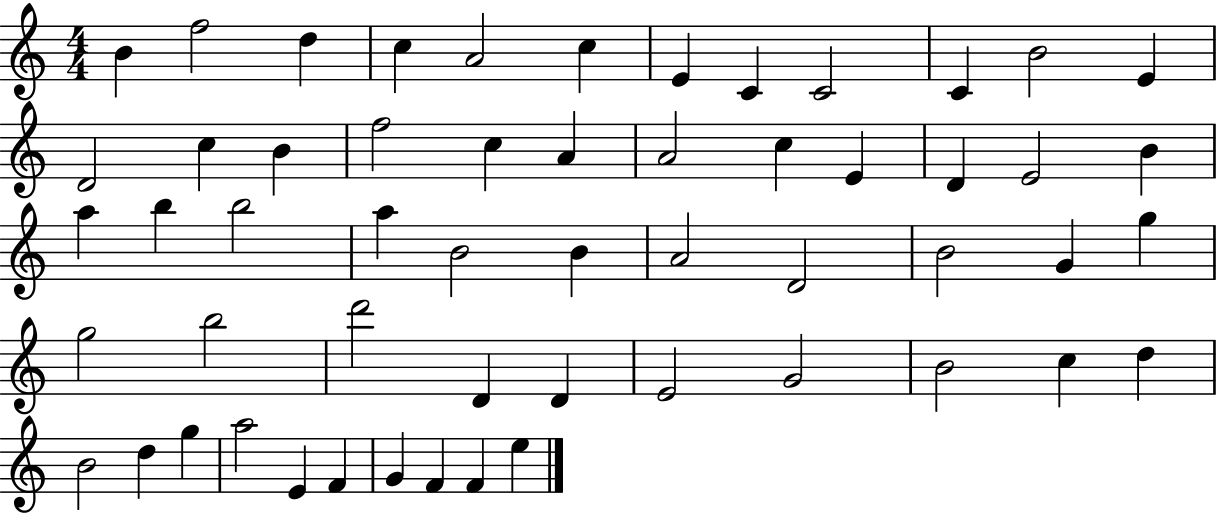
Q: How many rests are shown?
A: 0